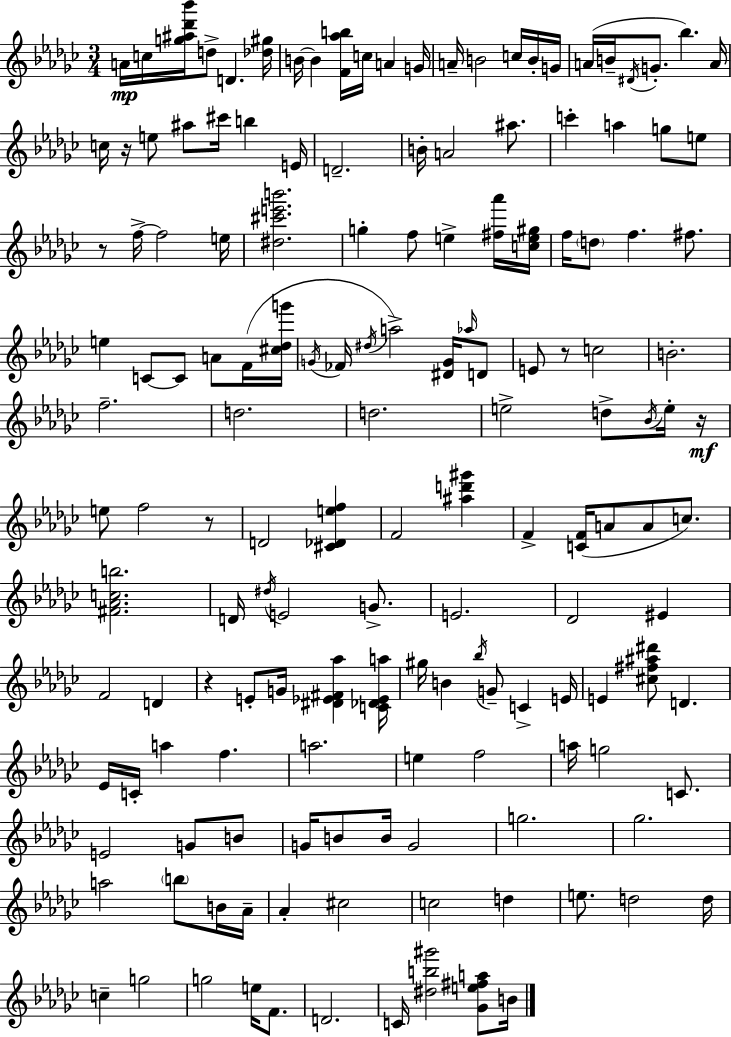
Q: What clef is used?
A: treble